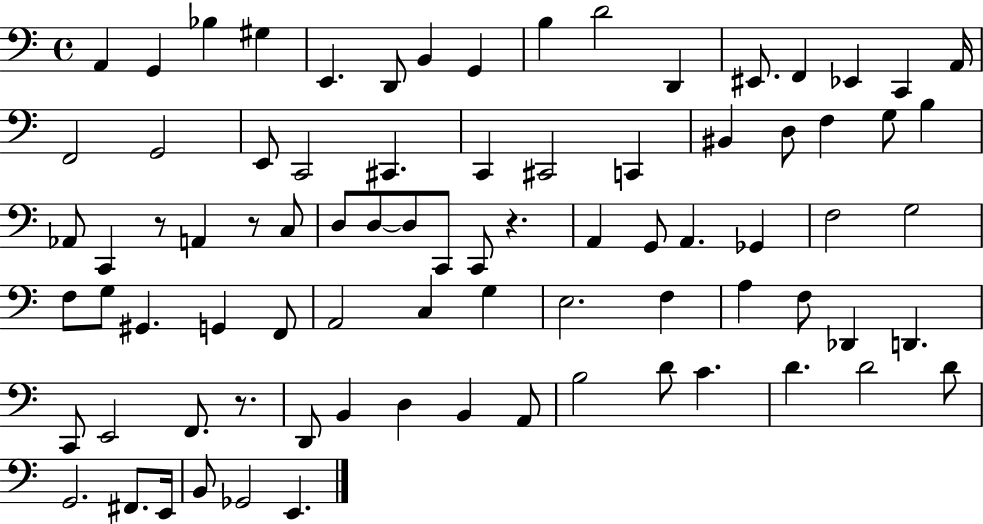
A2/q G2/q Bb3/q G#3/q E2/q. D2/e B2/q G2/q B3/q D4/h D2/q E#2/e. F2/q Eb2/q C2/q A2/s F2/h G2/h E2/e C2/h C#2/q. C2/q C#2/h C2/q B#2/q D3/e F3/q G3/e B3/q Ab2/e C2/q R/e A2/q R/e C3/e D3/e D3/e D3/e C2/e C2/e R/q. A2/q G2/e A2/q. Gb2/q F3/h G3/h F3/e G3/e G#2/q. G2/q F2/e A2/h C3/q G3/q E3/h. F3/q A3/q F3/e Db2/q D2/q. C2/e E2/h F2/e. R/e. D2/e B2/q D3/q B2/q A2/e B3/h D4/e C4/q. D4/q. D4/h D4/e G2/h. F#2/e. E2/s B2/e Gb2/h E2/q.